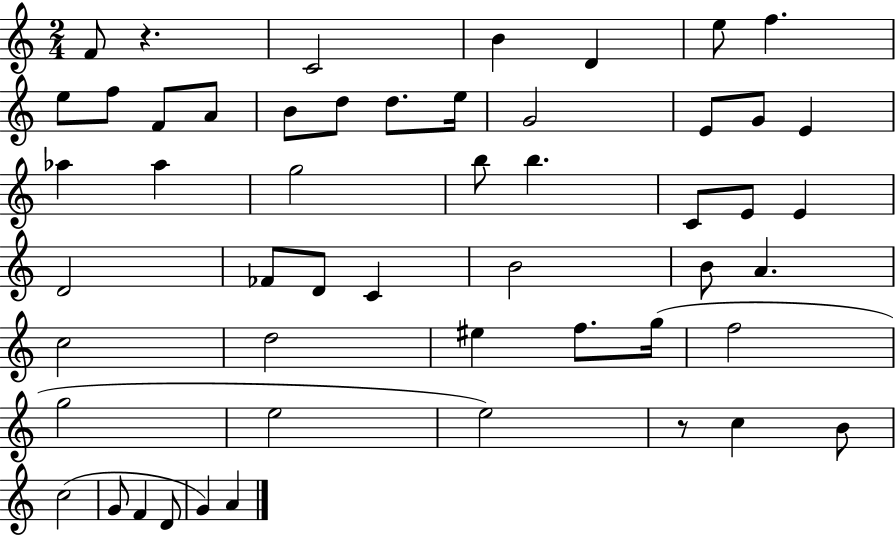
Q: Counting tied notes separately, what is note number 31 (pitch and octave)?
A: B4